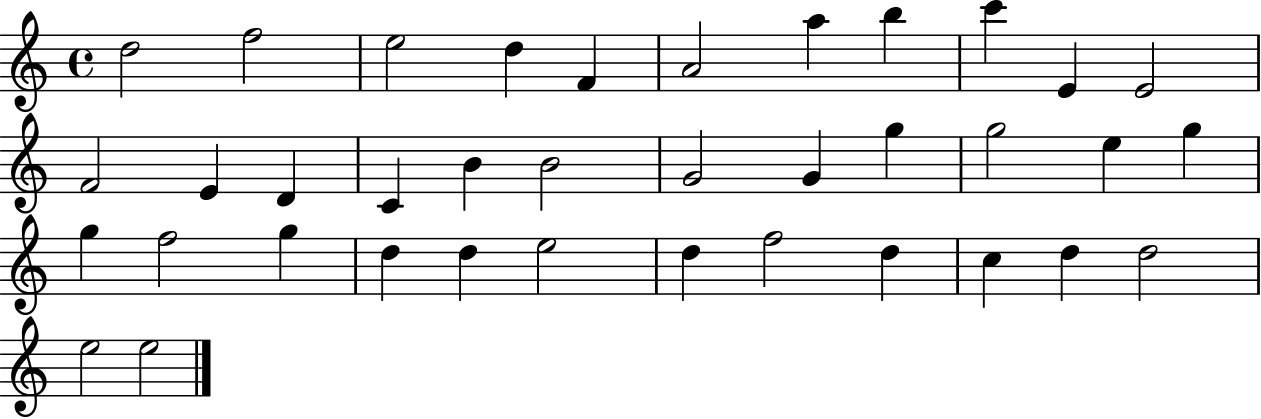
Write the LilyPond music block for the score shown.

{
  \clef treble
  \time 4/4
  \defaultTimeSignature
  \key c \major
  d''2 f''2 | e''2 d''4 f'4 | a'2 a''4 b''4 | c'''4 e'4 e'2 | \break f'2 e'4 d'4 | c'4 b'4 b'2 | g'2 g'4 g''4 | g''2 e''4 g''4 | \break g''4 f''2 g''4 | d''4 d''4 e''2 | d''4 f''2 d''4 | c''4 d''4 d''2 | \break e''2 e''2 | \bar "|."
}